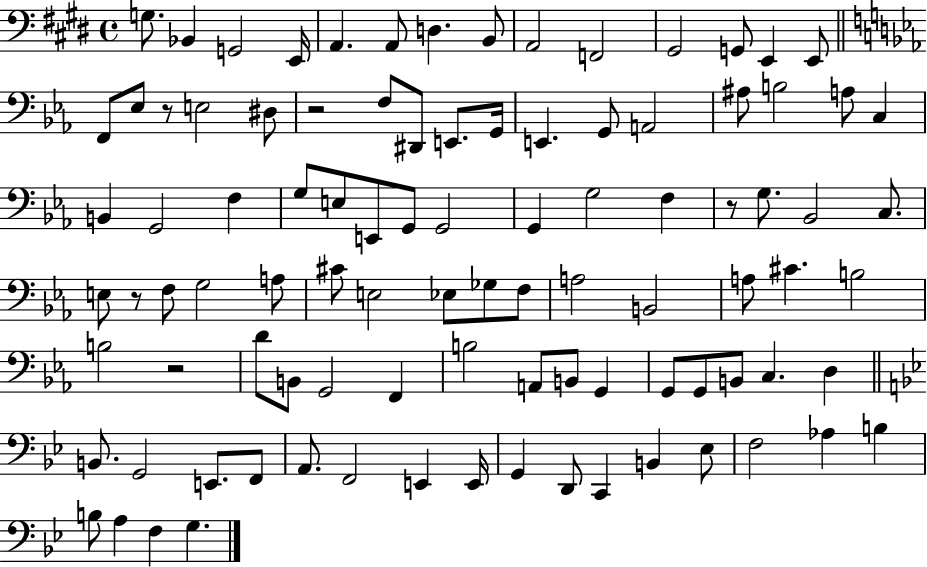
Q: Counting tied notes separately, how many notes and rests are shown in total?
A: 96